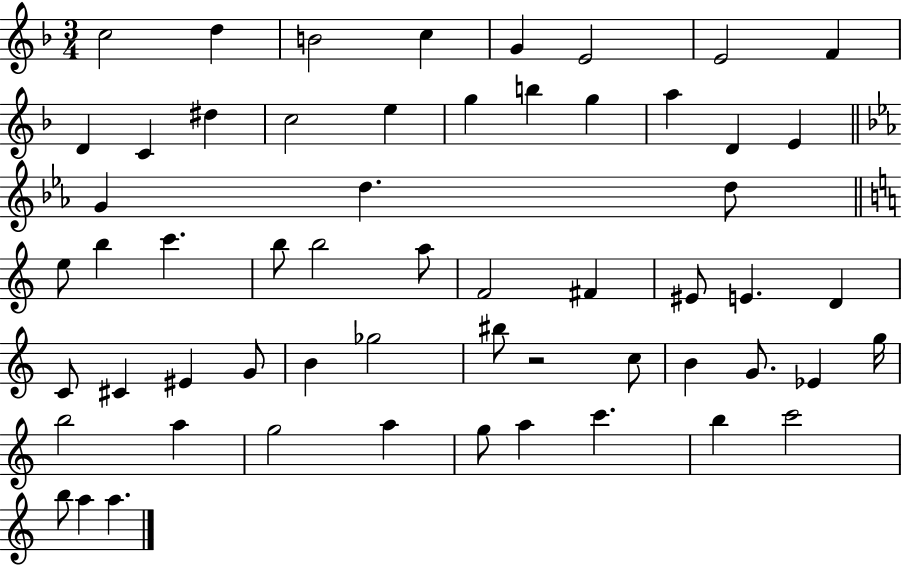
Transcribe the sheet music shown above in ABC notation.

X:1
T:
M:3/4
L:1/8
K:F
c4 d2 | =B4 c2 | G2 E4 | E4 F2 |
D2 C2 ^d2 | c4 e2 | g2 =b2 g2 | a2 D2 E2 ||
K:Cm
G2 d3 d ||
K:C
e b2 c'3 | b b4 a | F4 ^F2 | ^E =E3 D2 |
C ^C2 ^E2 G | B2 _g4 | ^b z4 c | B2 G3/2 _E2 g/2 |
b4 a2 | g4 a2 | g a2 c'3 | b2 c'4 |
b a2 a3 |]